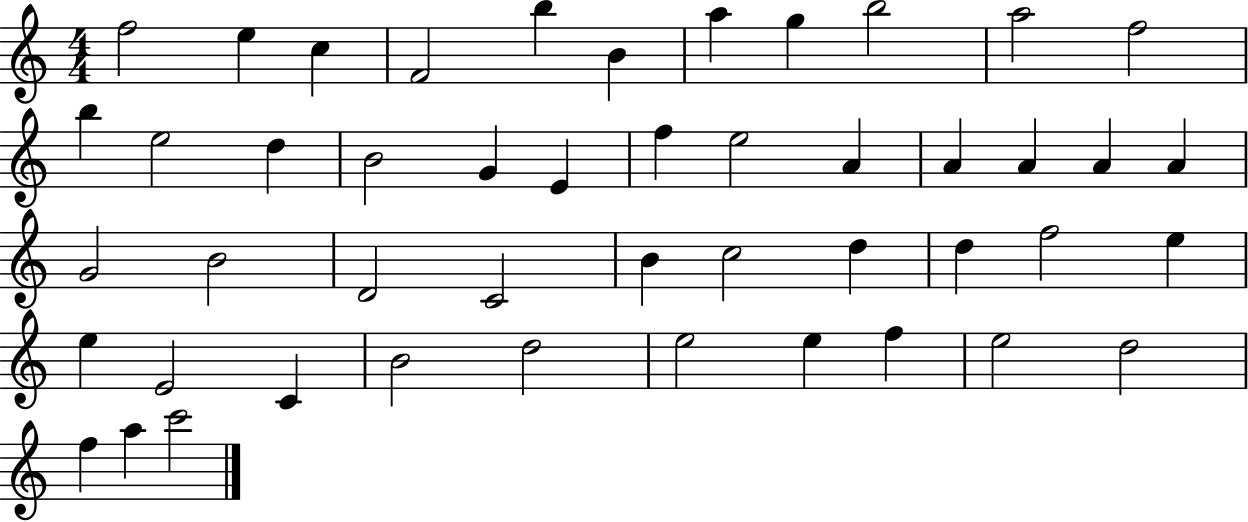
{
  \clef treble
  \numericTimeSignature
  \time 4/4
  \key c \major
  f''2 e''4 c''4 | f'2 b''4 b'4 | a''4 g''4 b''2 | a''2 f''2 | \break b''4 e''2 d''4 | b'2 g'4 e'4 | f''4 e''2 a'4 | a'4 a'4 a'4 a'4 | \break g'2 b'2 | d'2 c'2 | b'4 c''2 d''4 | d''4 f''2 e''4 | \break e''4 e'2 c'4 | b'2 d''2 | e''2 e''4 f''4 | e''2 d''2 | \break f''4 a''4 c'''2 | \bar "|."
}